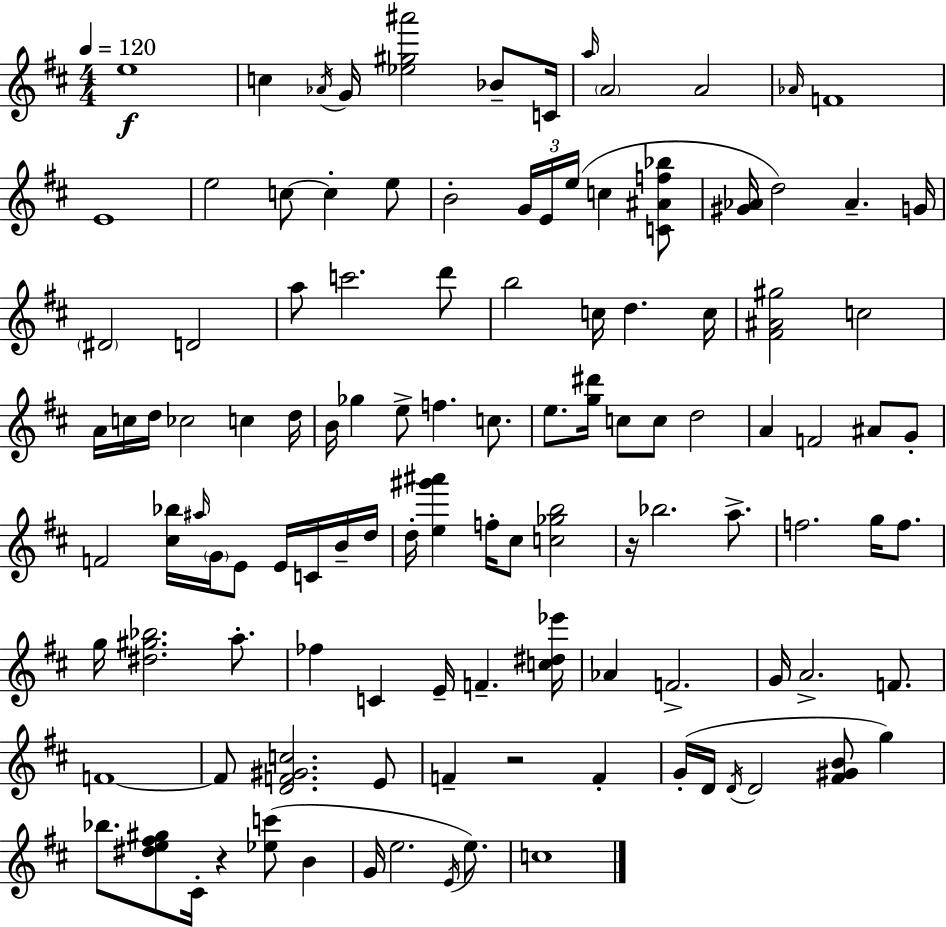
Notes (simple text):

E5/w C5/q {Ab4/s} G4/s [Eb5,G#5,A#6]/h Bb4/e C4/s {A5/s} A4/h A4/h {Ab4/s} F4/w E4/w E5/h C5/e C5/q E5/e B4/h 3(G4/s E4/s E5/s) C5/q [C4,A#4,F5,Bb5]/e [G#4,Ab4]/s D5/h Ab4/q. G4/s D#4/h D4/h A5/e C6/h. D6/e B5/h C5/s D5/q. C5/s [F#4,A#4,G#5]/h C5/h A4/s C5/s D5/s Cb5/h C5/q D5/s B4/s Gb5/q E5/e F5/q. C5/e. E5/e. [G5,D#6]/s C5/e C5/e D5/h A4/q F4/h A#4/e G4/e F4/h [C#5,Bb5]/s {A#5/s} G4/s E4/e E4/s C4/s B4/s D5/s D5/s [E5,G#6,A#6]/q F5/s C#5/e [C5,Gb5,B5]/h R/s Bb5/h. A5/e. F5/h. G5/s F5/e. G5/s [D#5,G#5,Bb5]/h. A5/e. Fb5/q C4/q E4/s F4/q. [C5,D#5,Eb6]/s Ab4/q F4/h. G4/s A4/h. F4/e. F4/w F4/e [D4,F4,G#4,C5]/h. E4/e F4/q R/h F4/q G4/s D4/s {D4/s} D4/h [F#4,G#4,B4]/e G5/q Bb5/e. [D#5,E5,F#5,G#5]/e C#4/s R/q [Eb5,C6]/e B4/q G4/s E5/h. {E4/s} E5/e. C5/w